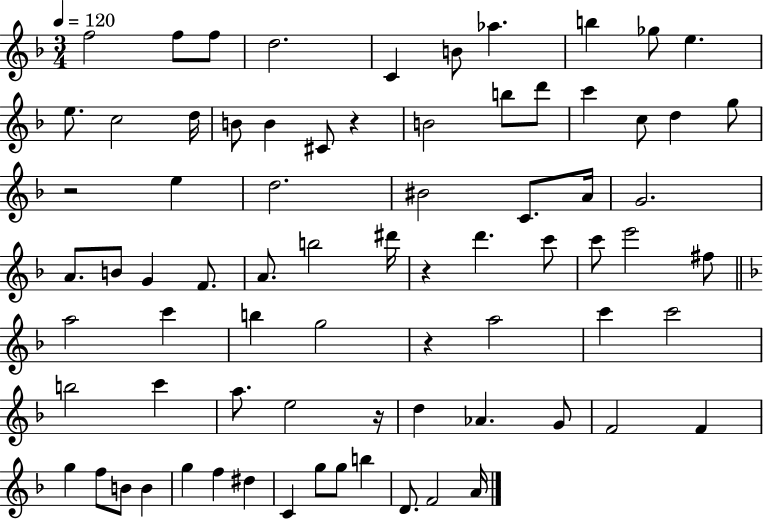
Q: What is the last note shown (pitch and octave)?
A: A4